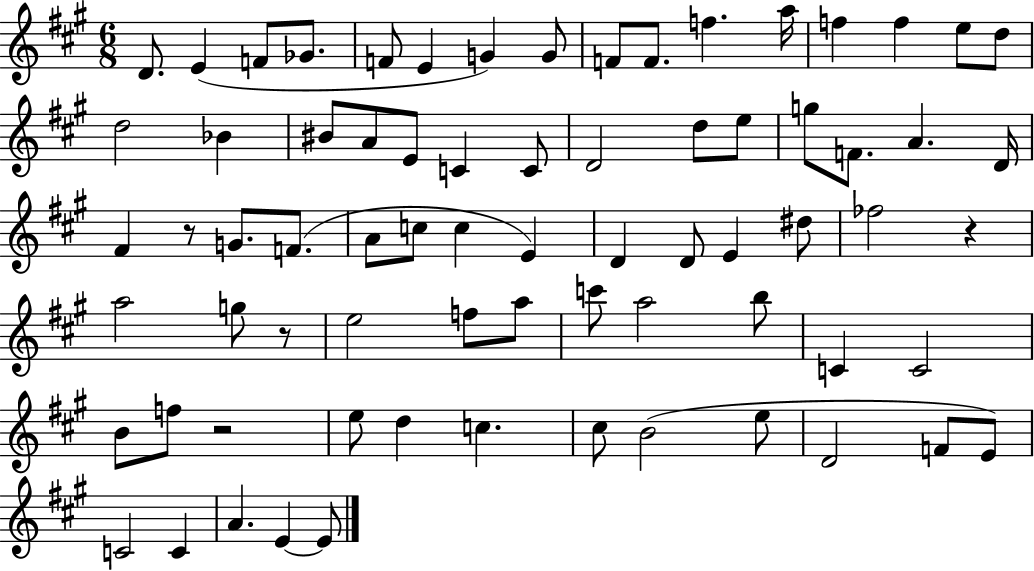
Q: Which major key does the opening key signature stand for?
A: A major